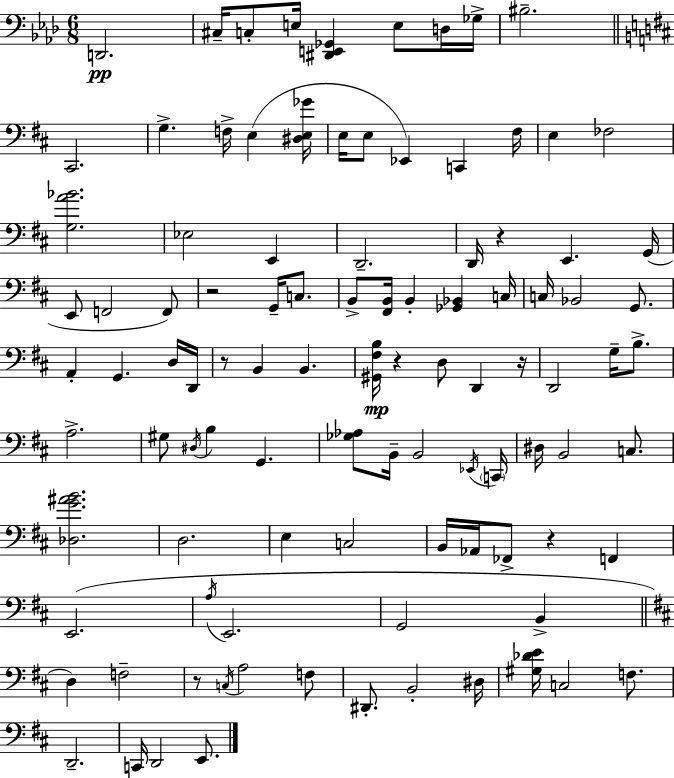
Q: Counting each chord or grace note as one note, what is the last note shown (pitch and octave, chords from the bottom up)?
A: E2